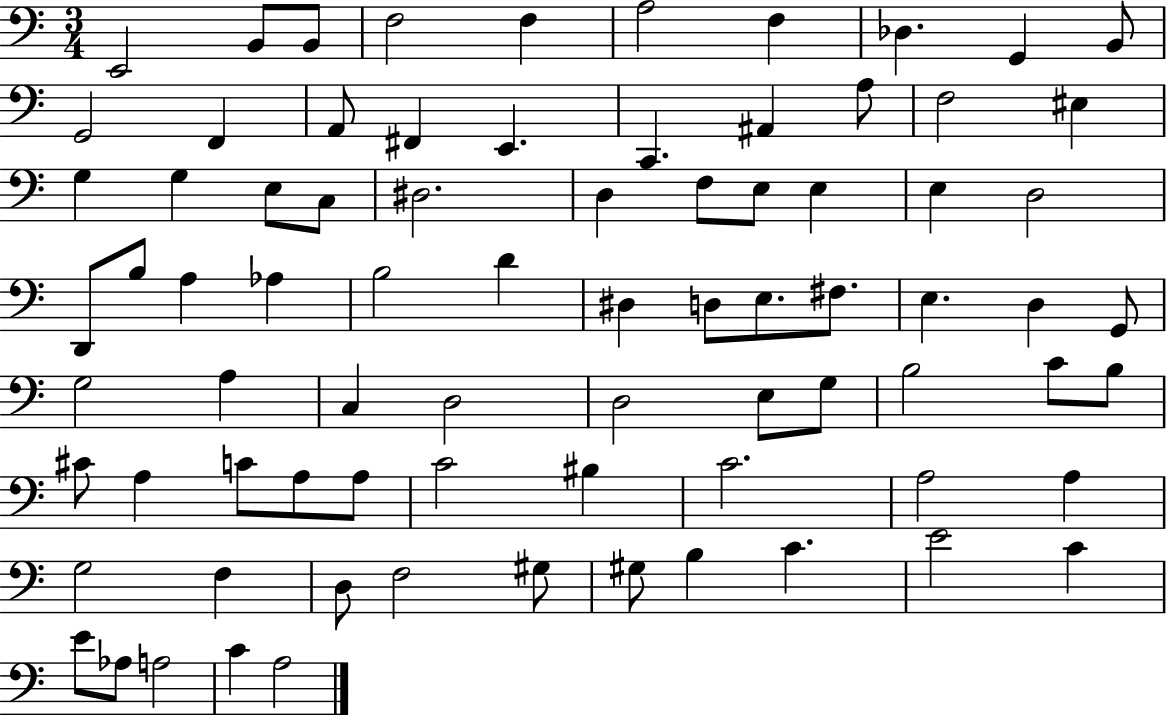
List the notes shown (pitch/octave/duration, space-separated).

E2/h B2/e B2/e F3/h F3/q A3/h F3/q Db3/q. G2/q B2/e G2/h F2/q A2/e F#2/q E2/q. C2/q. A#2/q A3/e F3/h E#3/q G3/q G3/q E3/e C3/e D#3/h. D3/q F3/e E3/e E3/q E3/q D3/h D2/e B3/e A3/q Ab3/q B3/h D4/q D#3/q D3/e E3/e. F#3/e. E3/q. D3/q G2/e G3/h A3/q C3/q D3/h D3/h E3/e G3/e B3/h C4/e B3/e C#4/e A3/q C4/e A3/e A3/e C4/h B#3/q C4/h. A3/h A3/q G3/h F3/q D3/e F3/h G#3/e G#3/e B3/q C4/q. E4/h C4/q E4/e Ab3/e A3/h C4/q A3/h